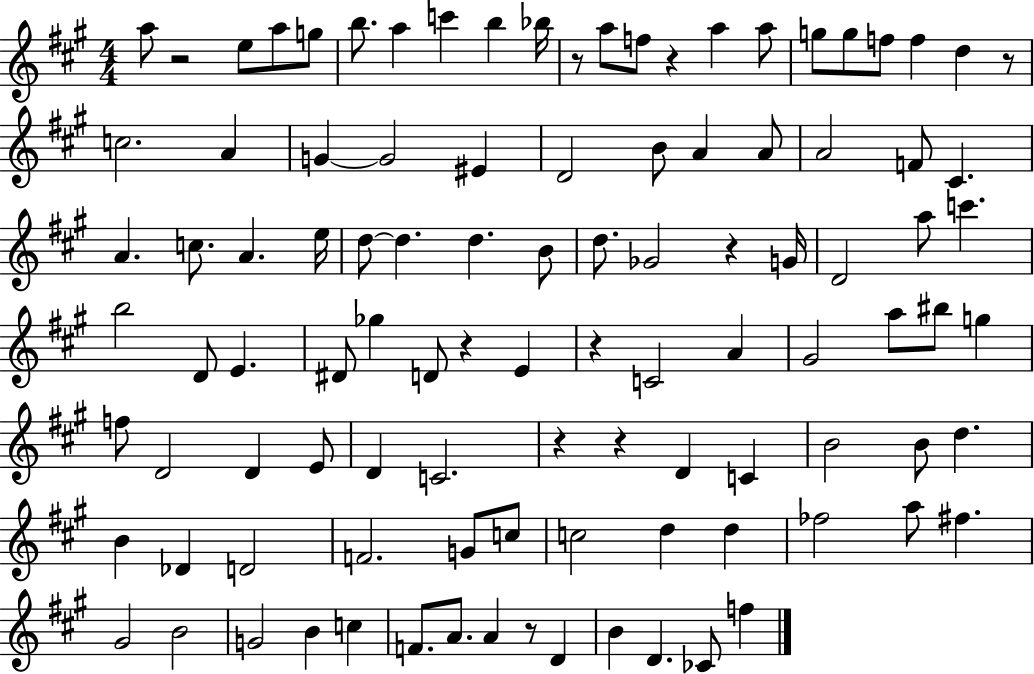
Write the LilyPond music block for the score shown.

{
  \clef treble
  \numericTimeSignature
  \time 4/4
  \key a \major
  a''8 r2 e''8 a''8 g''8 | b''8. a''4 c'''4 b''4 bes''16 | r8 a''8 f''8 r4 a''4 a''8 | g''8 g''8 f''8 f''4 d''4 r8 | \break c''2. a'4 | g'4~ g'2 eis'4 | d'2 b'8 a'4 a'8 | a'2 f'8 cis'4. | \break a'4. c''8. a'4. e''16 | d''8~ d''4. d''4. b'8 | d''8. ges'2 r4 g'16 | d'2 a''8 c'''4. | \break b''2 d'8 e'4. | dis'8 ges''4 d'8 r4 e'4 | r4 c'2 a'4 | gis'2 a''8 bis''8 g''4 | \break f''8 d'2 d'4 e'8 | d'4 c'2. | r4 r4 d'4 c'4 | b'2 b'8 d''4. | \break b'4 des'4 d'2 | f'2. g'8 c''8 | c''2 d''4 d''4 | fes''2 a''8 fis''4. | \break gis'2 b'2 | g'2 b'4 c''4 | f'8. a'8. a'4 r8 d'4 | b'4 d'4. ces'8 f''4 | \break \bar "|."
}